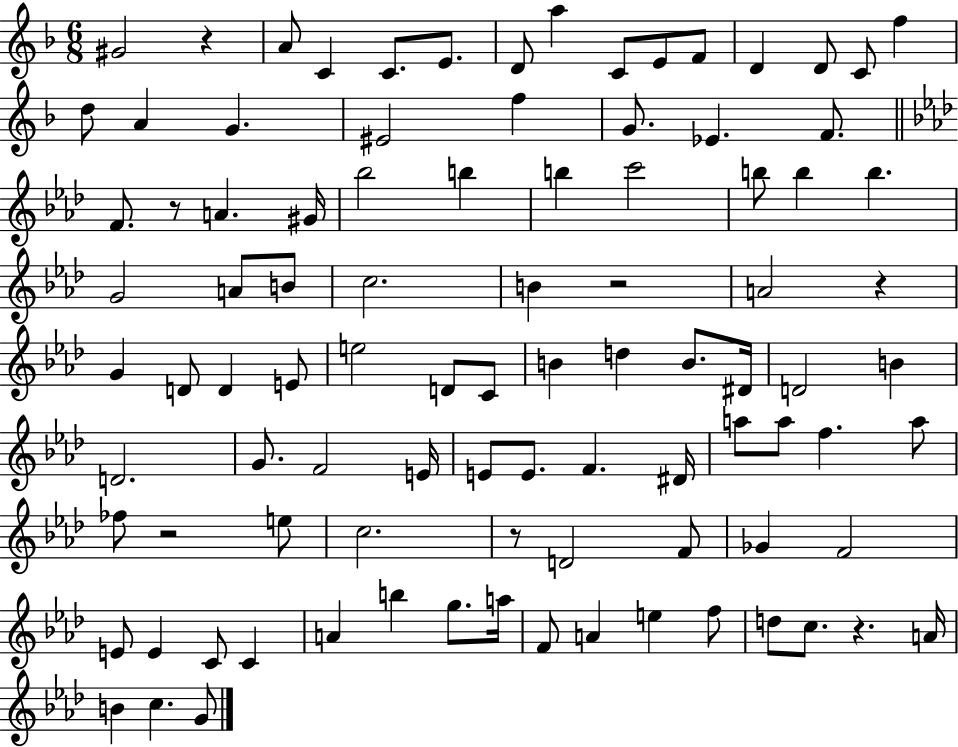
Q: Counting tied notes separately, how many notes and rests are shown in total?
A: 95